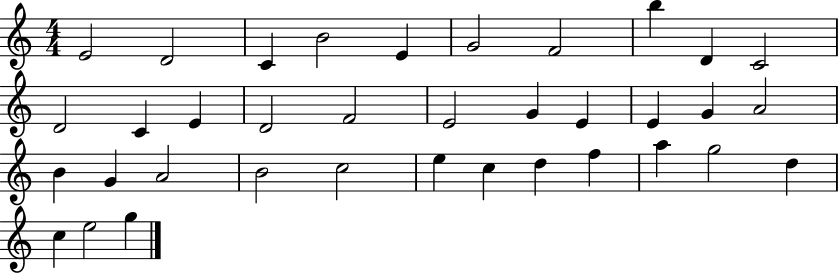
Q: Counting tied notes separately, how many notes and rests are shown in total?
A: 36